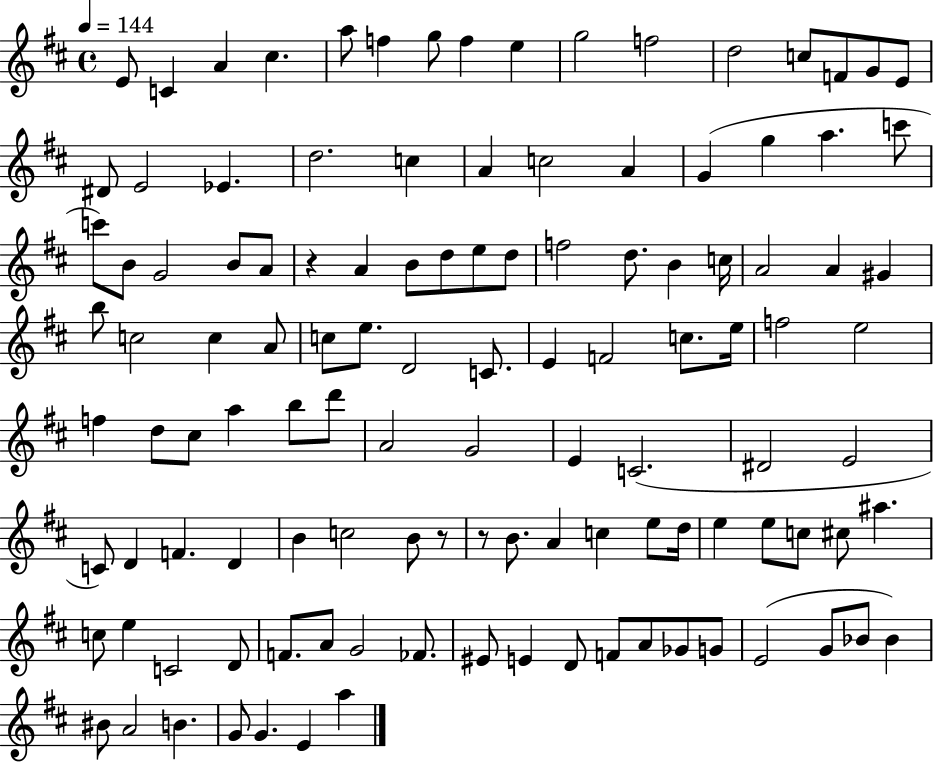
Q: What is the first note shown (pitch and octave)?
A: E4